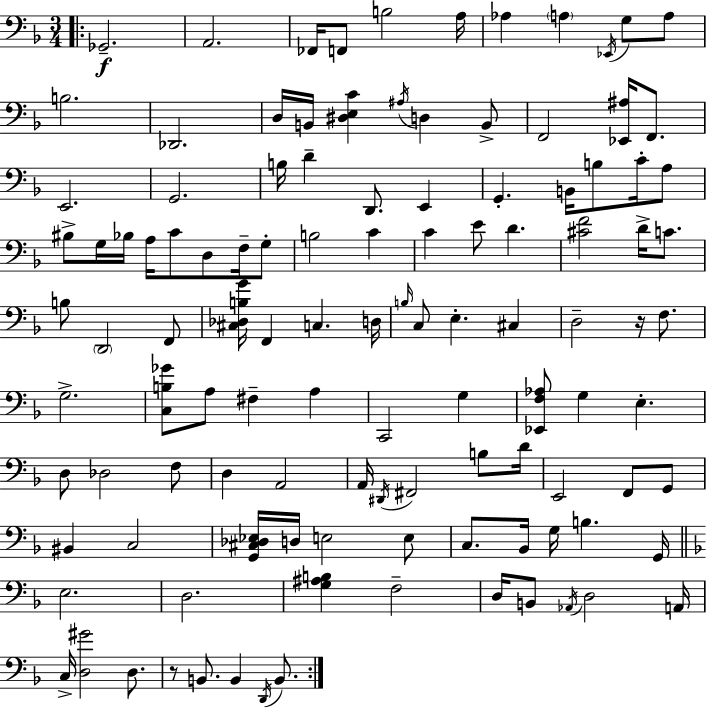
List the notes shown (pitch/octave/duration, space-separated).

Gb2/h. A2/h. Fb2/s F2/e B3/h A3/s Ab3/q A3/q {Eb2/s} G3/e A3/e B3/h. Db2/h. D3/s B2/s [D#3,E3,C4]/q {A#3/s} D3/q B2/e F2/h [Eb2,A#3]/s F2/e. E2/h. G2/h. B3/s D4/q D2/e. E2/q G2/q. B2/s B3/e C4/s A3/e B#3/e G3/s Bb3/s A3/s C4/e D3/e F3/s G3/e B3/h C4/q C4/q E4/e D4/q. [C#4,F4]/h D4/s C4/e. B3/e D2/h F2/e [C#3,Db3,B3,G4]/s F2/q C3/q. D3/s {B3/s} C3/e E3/q. C#3/q D3/h R/s F3/e. G3/h. [C3,B3,Gb4]/e A3/e F#3/q A3/q C2/h G3/q [Eb2,F3,Ab3]/e G3/q E3/q. D3/e Db3/h F3/e D3/q A2/h A2/s {D#2/s} F#2/h B3/e D4/s E2/h F2/e G2/e B#2/q C3/h [G2,C#3,Db3,Eb3]/s D3/s E3/h E3/e C3/e. Bb2/s G3/s B3/q. G2/s E3/h. D3/h. [G3,A#3,B3]/q F3/h D3/s B2/e {Ab2/s} D3/h A2/s C3/s [D3,G#4]/h D3/e. R/e B2/e. B2/q {D2/s} B2/e.